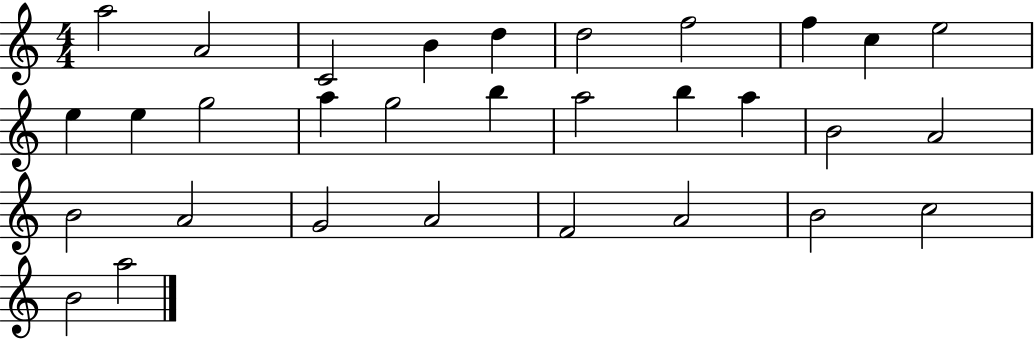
A5/h A4/h C4/h B4/q D5/q D5/h F5/h F5/q C5/q E5/h E5/q E5/q G5/h A5/q G5/h B5/q A5/h B5/q A5/q B4/h A4/h B4/h A4/h G4/h A4/h F4/h A4/h B4/h C5/h B4/h A5/h